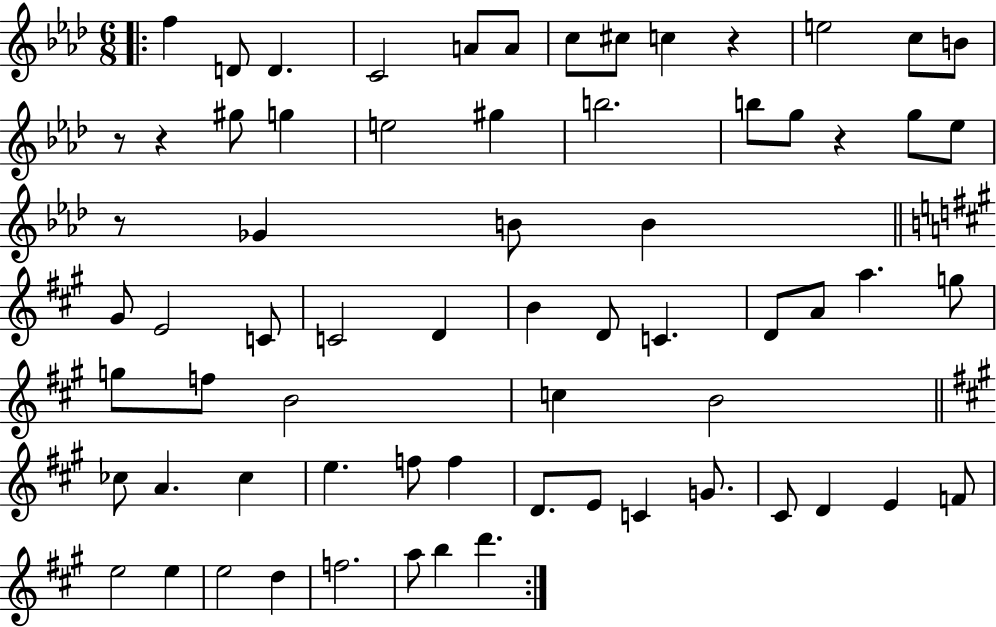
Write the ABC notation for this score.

X:1
T:
M:6/8
L:1/8
K:Ab
|: f2 =D =D3 | C4 =A =A | c ^c =c2 z2 | =e4 c =B |
z z2 ^g =g2 | =e4 ^g2 | =b6 | =b g z2 g e |
z _G2 =B =B2 ||
K:A
G E4 =C | =C4 D2 | B2 D =C3 | D A a3 =g |
=g =f B4 | =c2 B4 ||
K:A
_c A3 _c2 | e3 =f =f2 | D3/2 E =C2 =G3/2 | C D2 E2 =F |
e4 e2 | e4 d2 | =f6 | a b2 d'3 :|